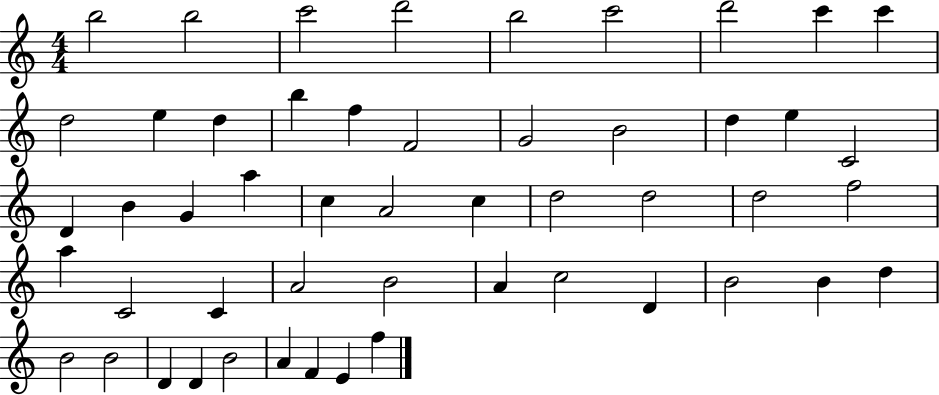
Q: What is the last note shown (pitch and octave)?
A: F5